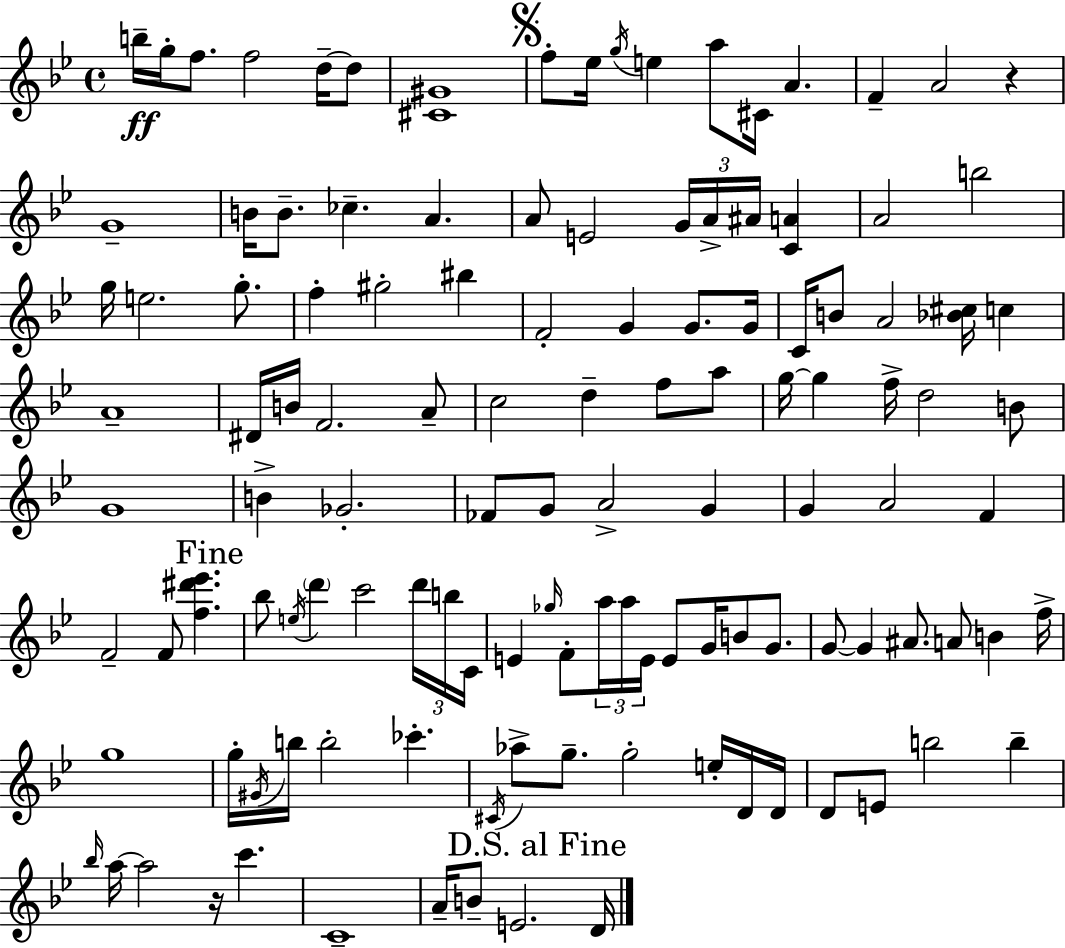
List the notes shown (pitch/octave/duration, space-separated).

B5/s G5/s F5/e. F5/h D5/s D5/e [C#4,G#4]/w F5/e Eb5/s {G5/s} E5/q A5/e C#4/s A4/q. F4/q A4/h R/q G4/w B4/s B4/e. Cb5/q. A4/q. A4/e E4/h 3(G4/s A4/s A#4/s) [C4,A4]/q A4/h B5/h G5/s E5/h. G5/e. F5/q G#5/h B#5/q F4/h G4/q G4/e. G4/s C4/s B4/e A4/h [Bb4,C#5]/s C5/q A4/w D#4/s B4/s F4/h. A4/e C5/h D5/q F5/e A5/e G5/s G5/q F5/s D5/h B4/e G4/w B4/q Gb4/h. Fb4/e G4/e A4/h G4/q G4/q A4/h F4/q F4/h F4/e [F5,D#6,Eb6]/q. Bb5/e {E5/s} D6/q C6/h 3(D6/s B5/s C4/s) E4/q {Gb5/s} F4/e 3(A5/s A5/s E4/s) E4/e G4/s B4/e G4/e. G4/e G4/q A#4/e. A4/e B4/q F5/s G5/w G5/s {G#4/s} B5/s B5/h Cb6/q. {C#4/s} Ab5/e G5/e. G5/h E5/s D4/s D4/s D4/e E4/e B5/h B5/q {Bb5/s} A5/s A5/h R/s C6/q. C4/w A4/s B4/e E4/h. D4/s